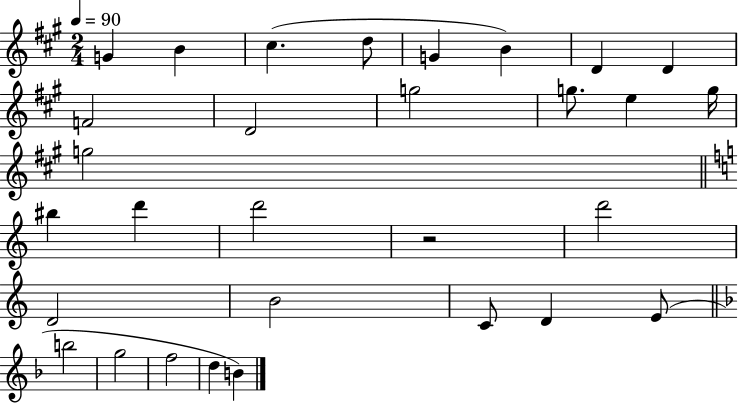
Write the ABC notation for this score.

X:1
T:
M:2/4
L:1/8
Q:1/4=90
K:A
=G2 B2 | (c3 d | =G2 B2) | D2 D2 |
=F4 | D4 | =g4 | =g3/2 e2 =g/2 |
=g4 ||
K:Am
^b2 d'2 | d'4 | z4 | d'4 |
D4 | B4 | C D2 (E ||
K:F
=b4 | g4 | f4 | d2 =B2) |]